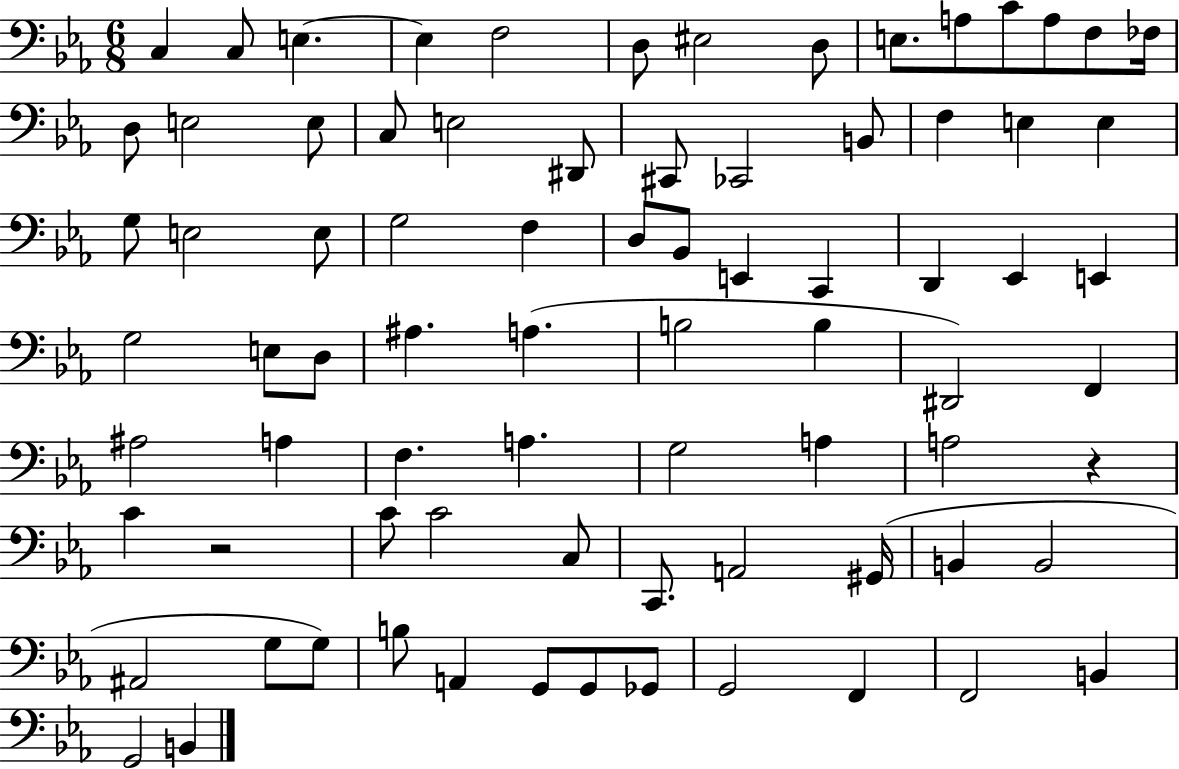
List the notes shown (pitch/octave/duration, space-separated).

C3/q C3/e E3/q. E3/q F3/h D3/e E#3/h D3/e E3/e. A3/e C4/e A3/e F3/e Fb3/s D3/e E3/h E3/e C3/e E3/h D#2/e C#2/e Cb2/h B2/e F3/q E3/q E3/q G3/e E3/h E3/e G3/h F3/q D3/e Bb2/e E2/q C2/q D2/q Eb2/q E2/q G3/h E3/e D3/e A#3/q. A3/q. B3/h B3/q D#2/h F2/q A#3/h A3/q F3/q. A3/q. G3/h A3/q A3/h R/q C4/q R/h C4/e C4/h C3/e C2/e. A2/h G#2/s B2/q B2/h A#2/h G3/e G3/e B3/e A2/q G2/e G2/e Gb2/e G2/h F2/q F2/h B2/q G2/h B2/q